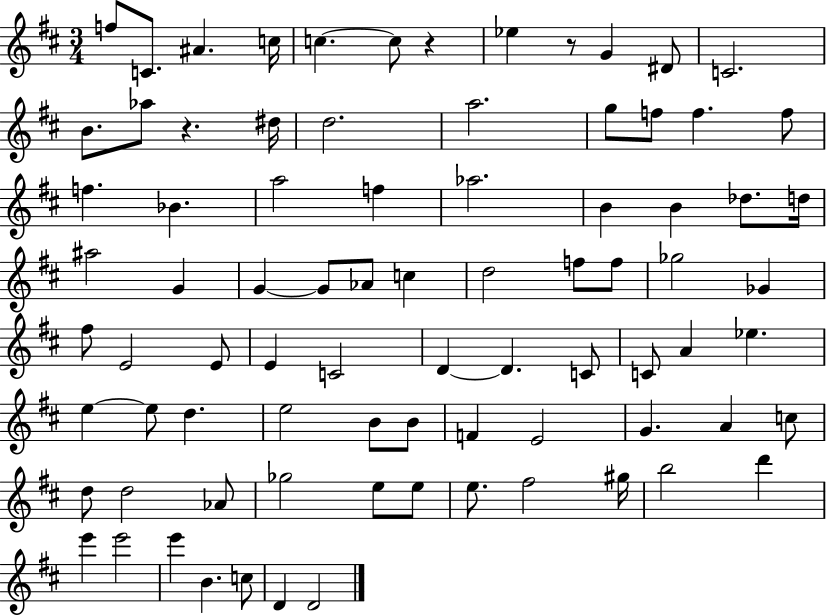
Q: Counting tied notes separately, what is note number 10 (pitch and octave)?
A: C4